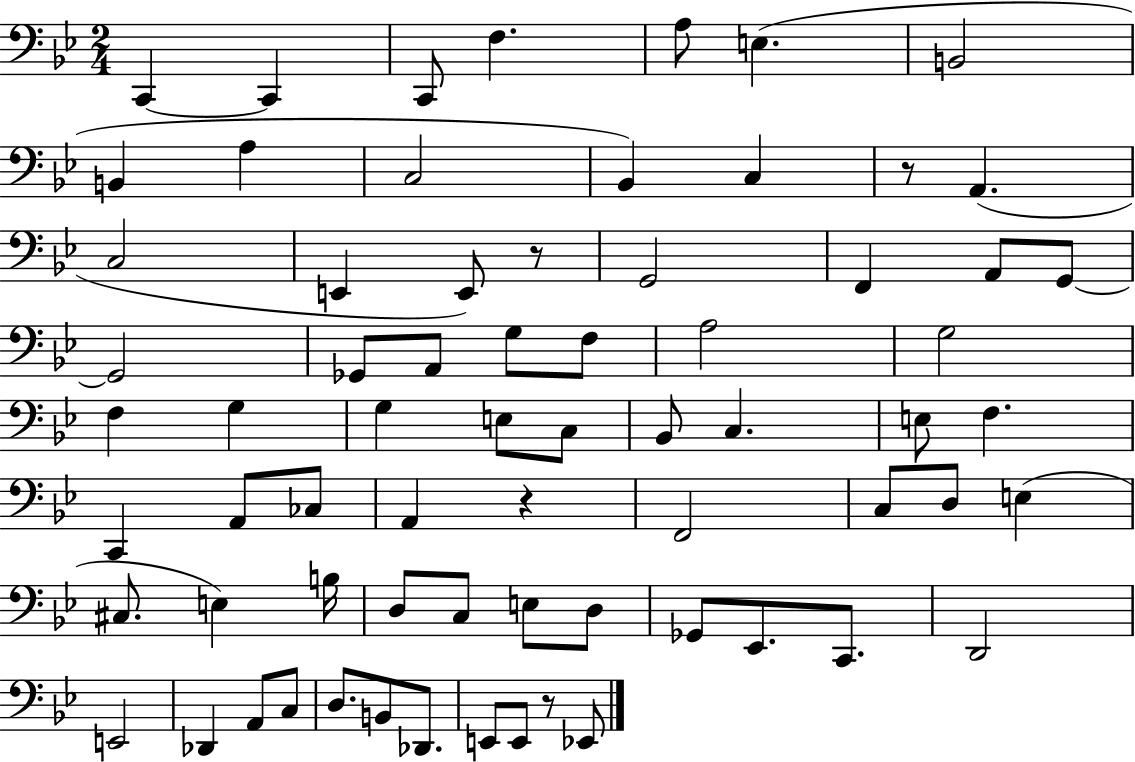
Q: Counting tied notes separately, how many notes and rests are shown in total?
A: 69